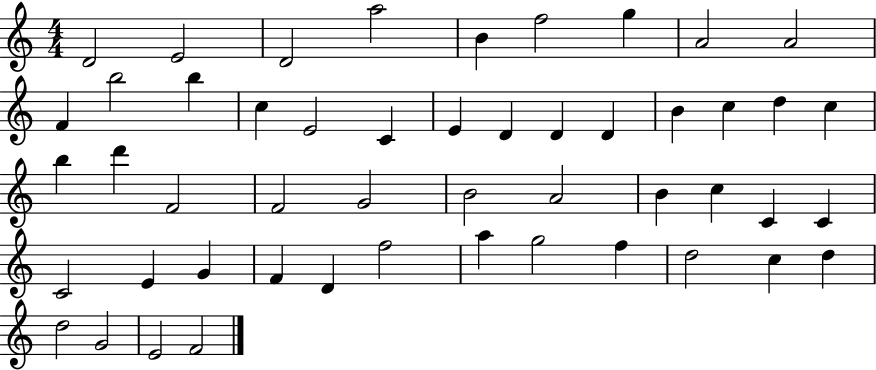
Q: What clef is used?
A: treble